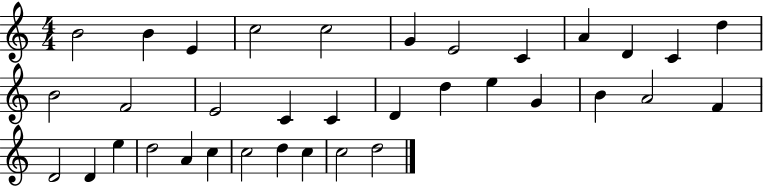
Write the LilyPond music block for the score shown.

{
  \clef treble
  \numericTimeSignature
  \time 4/4
  \key c \major
  b'2 b'4 e'4 | c''2 c''2 | g'4 e'2 c'4 | a'4 d'4 c'4 d''4 | \break b'2 f'2 | e'2 c'4 c'4 | d'4 d''4 e''4 g'4 | b'4 a'2 f'4 | \break d'2 d'4 e''4 | d''2 a'4 c''4 | c''2 d''4 c''4 | c''2 d''2 | \break \bar "|."
}